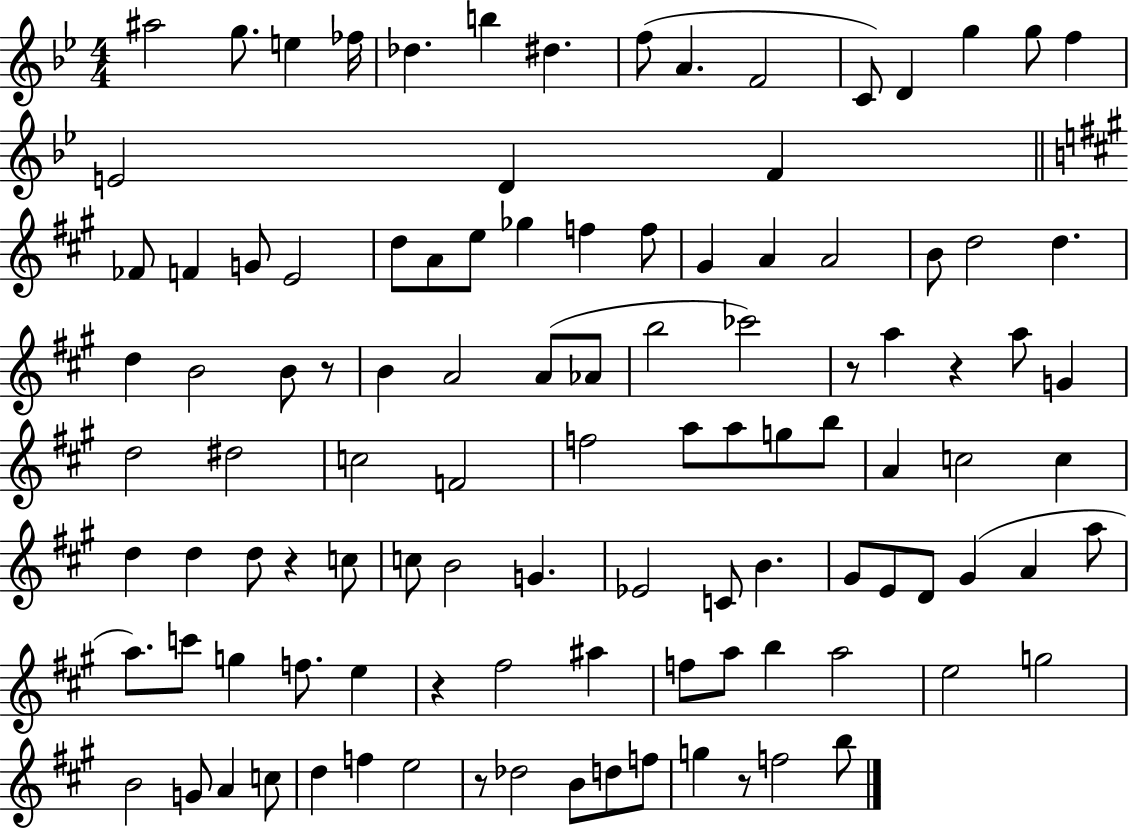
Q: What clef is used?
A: treble